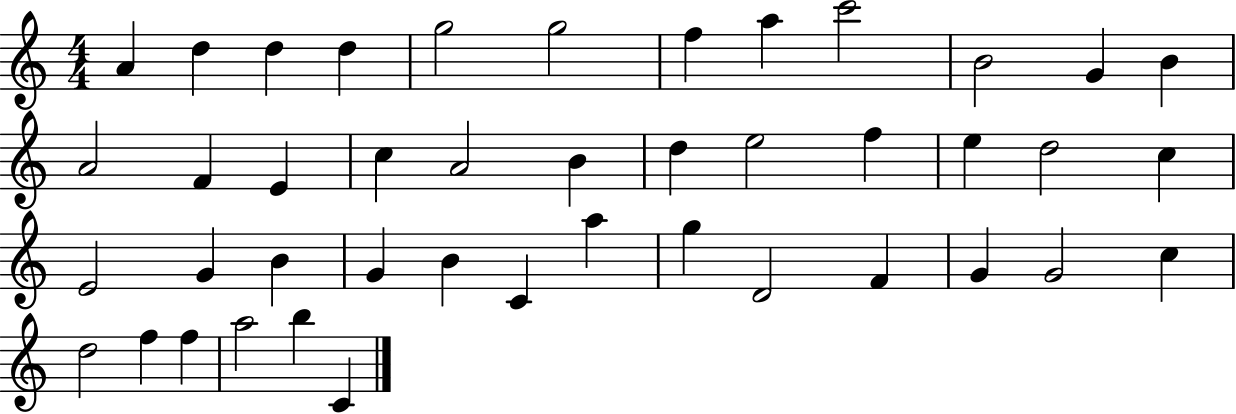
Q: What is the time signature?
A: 4/4